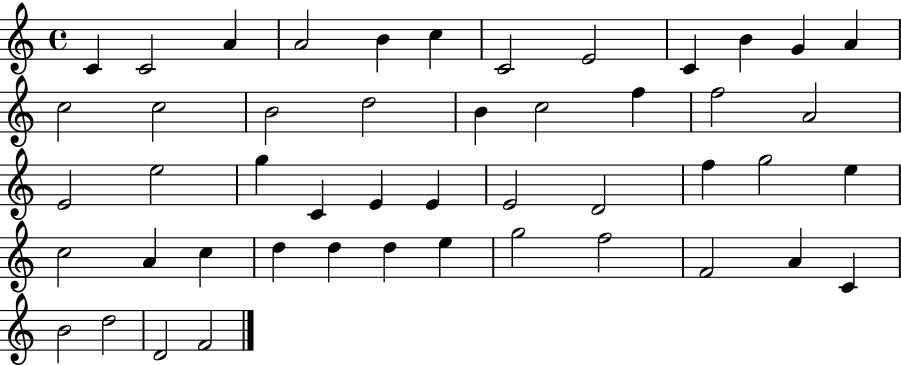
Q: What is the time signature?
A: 4/4